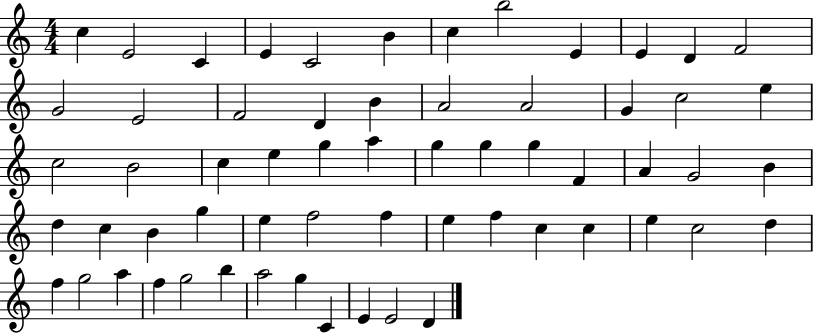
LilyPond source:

{
  \clef treble
  \numericTimeSignature
  \time 4/4
  \key c \major
  c''4 e'2 c'4 | e'4 c'2 b'4 | c''4 b''2 e'4 | e'4 d'4 f'2 | \break g'2 e'2 | f'2 d'4 b'4 | a'2 a'2 | g'4 c''2 e''4 | \break c''2 b'2 | c''4 e''4 g''4 a''4 | g''4 g''4 g''4 f'4 | a'4 g'2 b'4 | \break d''4 c''4 b'4 g''4 | e''4 f''2 f''4 | e''4 f''4 c''4 c''4 | e''4 c''2 d''4 | \break f''4 g''2 a''4 | f''4 g''2 b''4 | a''2 g''4 c'4 | e'4 e'2 d'4 | \break \bar "|."
}